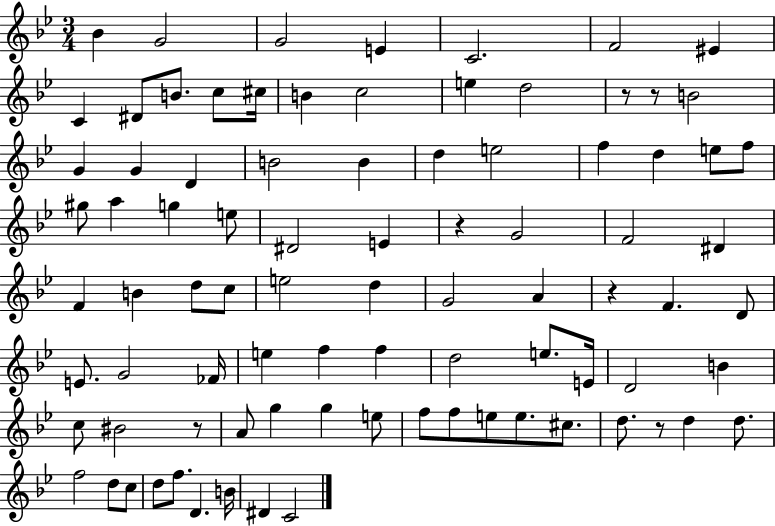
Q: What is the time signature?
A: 3/4